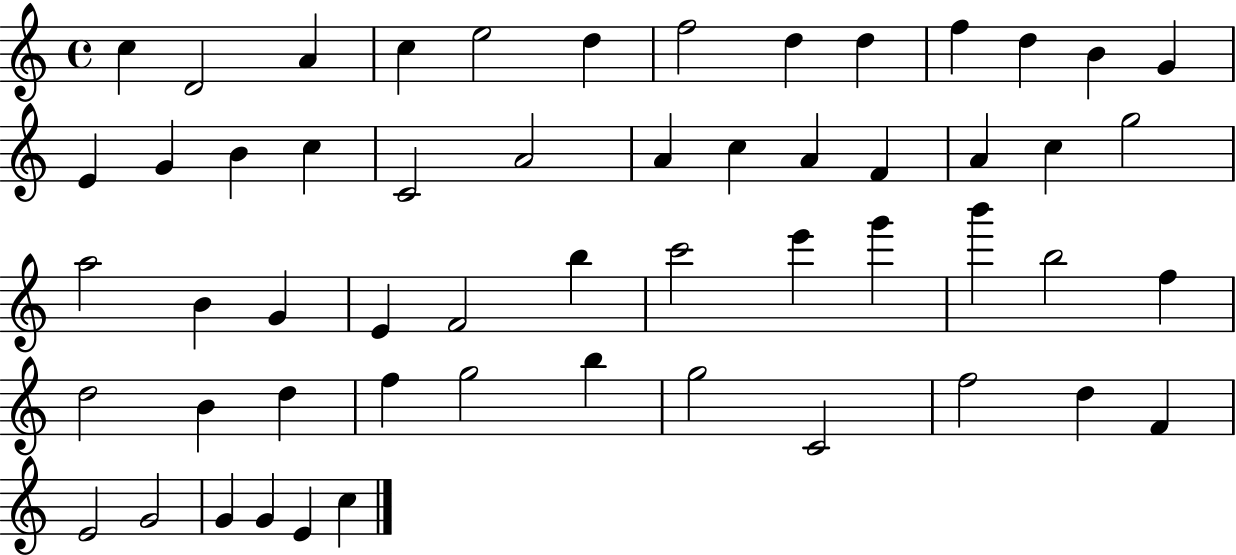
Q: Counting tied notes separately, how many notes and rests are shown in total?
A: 55